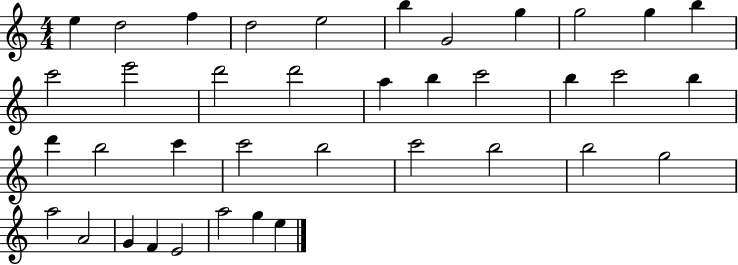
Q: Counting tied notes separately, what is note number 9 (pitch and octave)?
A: G5